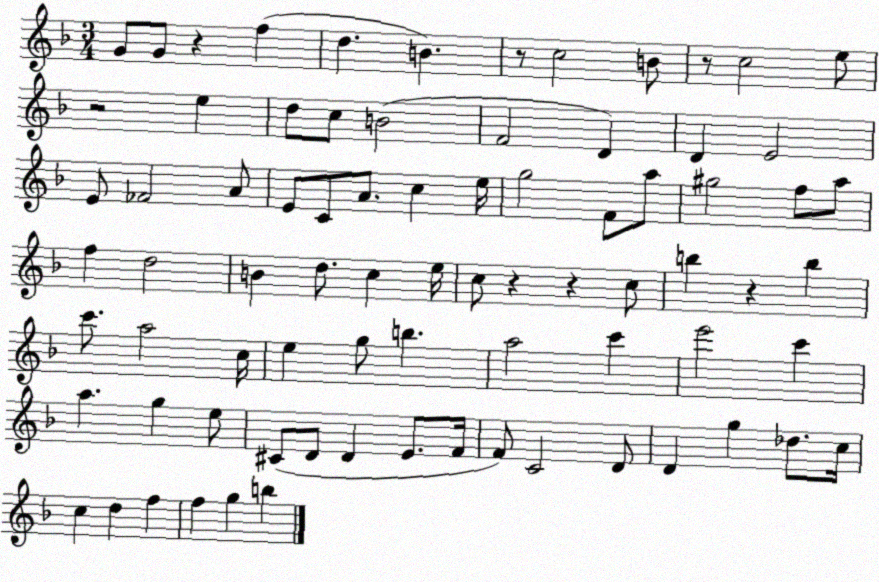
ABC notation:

X:1
T:
M:3/4
L:1/8
K:F
G G z2 (f2 | d3 =B3) | z c4 =B | z c4 e |
z4 e2 | d c (=B4 | F4 D2) | D2 E4 |
E _F4 A | E C A3/2 c2 e/2 | g4 F a | ^g4 f a |
f2 d4 | =B2 d3/2 c2 e/2 | c z2 z2 c | =b2 z2 =b2 |
c'3/2 a4 c/2 | e2 g =b3 | a4 c'2 | e'4 c'2 |
a3 g2 e | (^C D D2 E3/2 F/2 | F) C4 D | D2 g2 _d3/2 c/2 |
c2 d2 f2 | f2 g2 =b2 |]